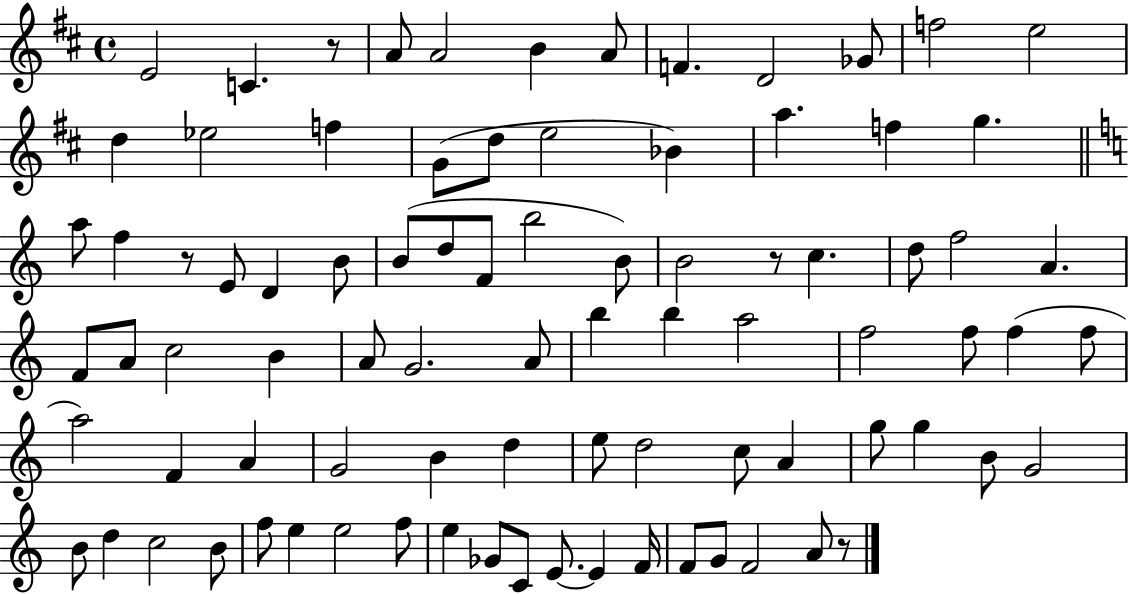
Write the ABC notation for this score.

X:1
T:
M:C
L:1/8
K:D
E4 =C3 z | A A4 B2 A | =F3 D4 _G | =f4 e4 |
d2 _e4 =f2 | (G d e4 _B2) | a3 =f2 g3 ||
K:C
a f2 z E D2 B | (B d F b4 B) | B4 z c3 | d f4 A3 |
F A c4 B2 | A G6 A | b2 b2 a4 | f4 f (f2 f |
a4) F2 A2 | G4 B2 d2 | e d4 c A2 | g g2 B G4 |
B d2 c4 B | f e2 e4 f | e2 _G C E3/2- E2 F/2 | F G F4 A z |]